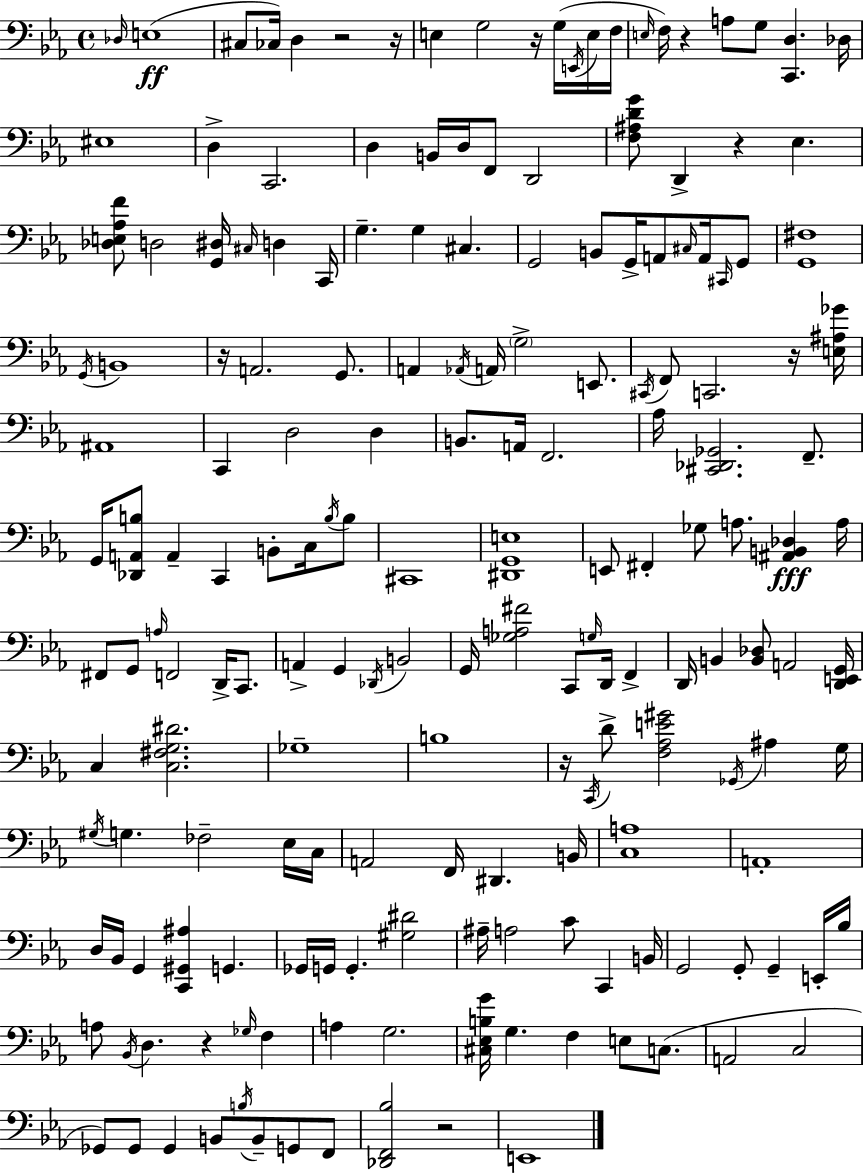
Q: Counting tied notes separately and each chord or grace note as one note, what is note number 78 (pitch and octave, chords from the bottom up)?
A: C#2